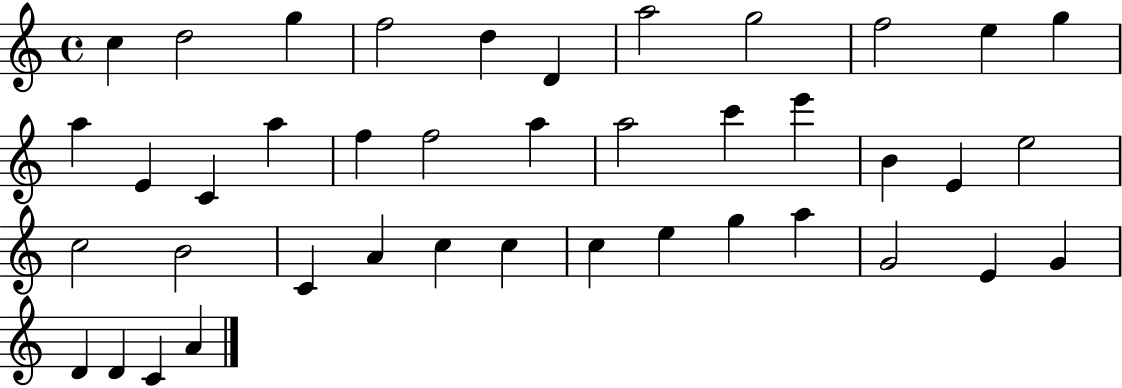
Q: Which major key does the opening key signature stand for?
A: C major